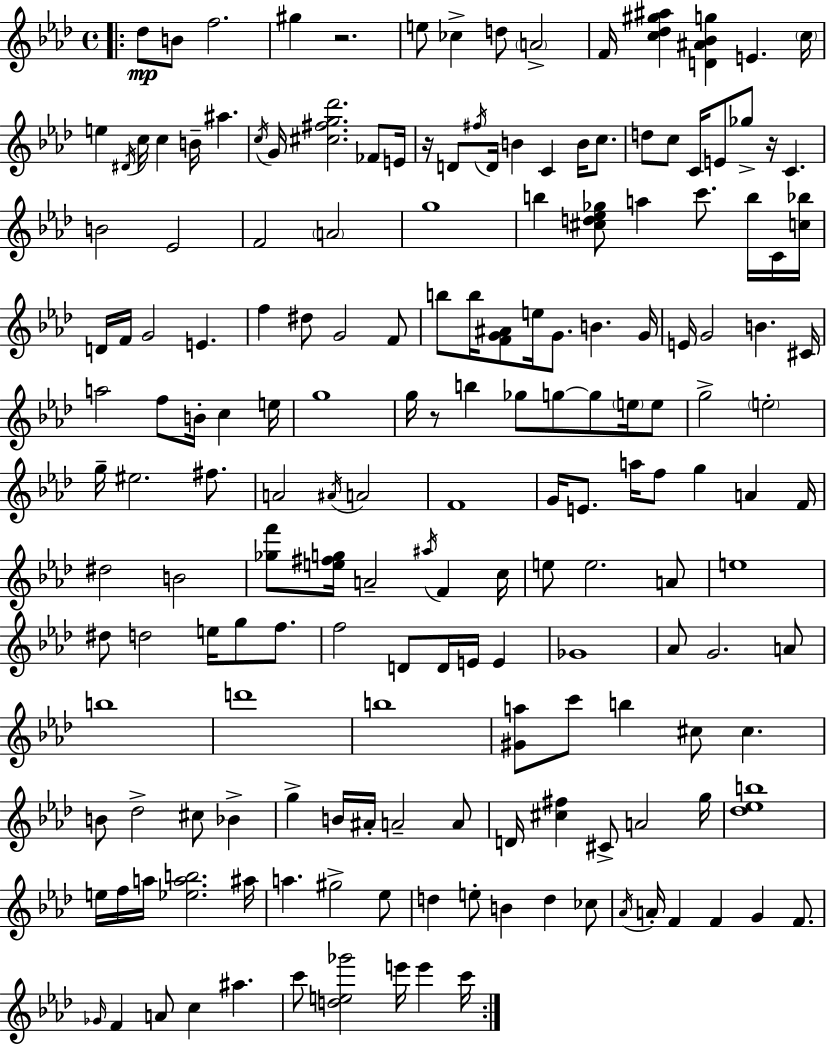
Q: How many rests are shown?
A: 4